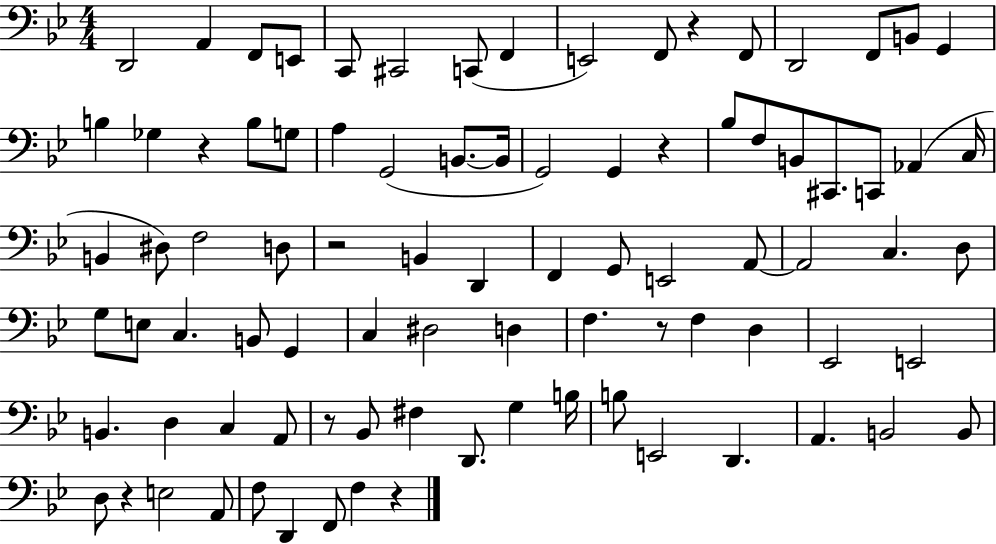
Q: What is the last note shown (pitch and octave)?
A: F3